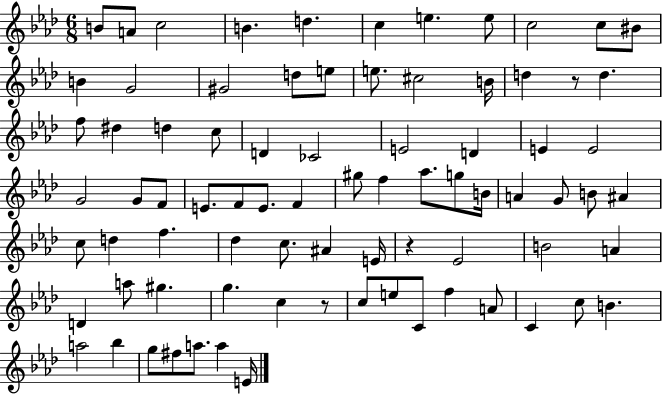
X:1
T:
M:6/8
L:1/8
K:Ab
=B =A c4 | =B3 =d3 | c2 =e3 =e | c4 c ^B |
=B2 G4 | ^G4 =d =e | =e3/2 ^c4 =B/2 | =d2 z =d3 |
f ^d2 =d2 c | =D2 _C4 | =E4 =D2 | =E2 =E4 |
G4 G F | =E3/2 F =E3/2 F2 | ^g f2 a3/2 =g =B/2 | =A2 G =B ^A2 |
c =d2 f3 | d2 c3/2 ^A2 =E/2 | z2 E4 | =B4 =A2 |
=D2 =a ^g3 | g3 c2 z | c =e C f2 =A | C2 c =B3 |
=a4 b2 | g ^f =a3/2 =a2 =E/2 |]